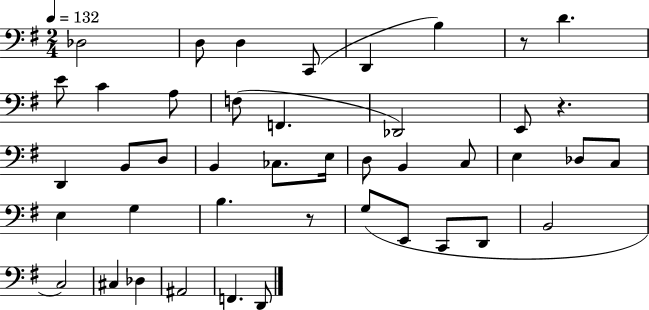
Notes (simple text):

Db3/h D3/e D3/q C2/e D2/q B3/q R/e D4/q. E4/e C4/q A3/e F3/e F2/q. Db2/h E2/e R/q. D2/q B2/e D3/e B2/q Cb3/e. E3/s D3/e B2/q C3/e E3/q Db3/e C3/e E3/q G3/q B3/q. R/e G3/e E2/e C2/e D2/e B2/h C3/h C#3/q Db3/q A#2/h F2/q. D2/e